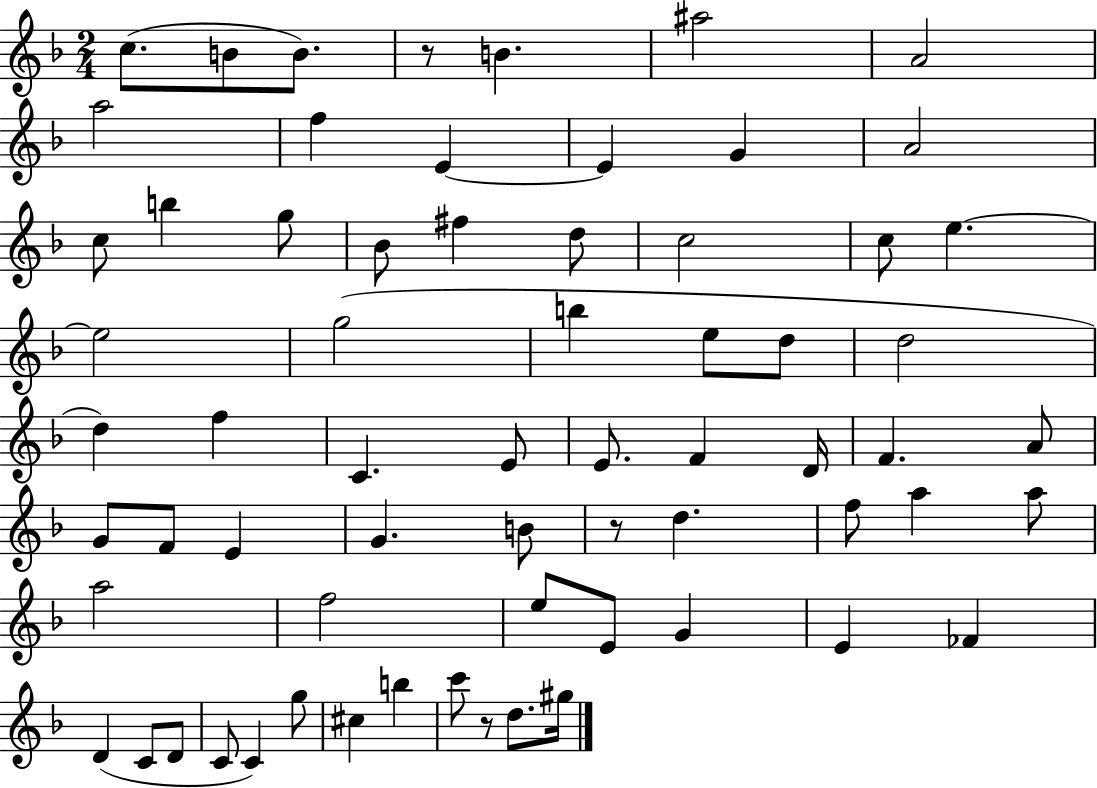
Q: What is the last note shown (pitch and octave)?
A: G#5